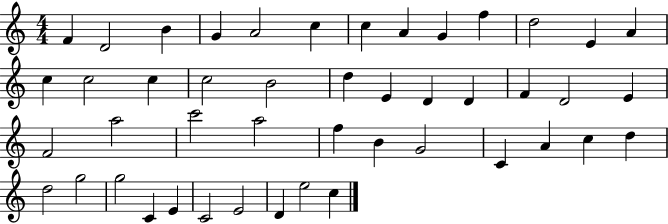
F4/q D4/h B4/q G4/q A4/h C5/q C5/q A4/q G4/q F5/q D5/h E4/q A4/q C5/q C5/h C5/q C5/h B4/h D5/q E4/q D4/q D4/q F4/q D4/h E4/q F4/h A5/h C6/h A5/h F5/q B4/q G4/h C4/q A4/q C5/q D5/q D5/h G5/h G5/h C4/q E4/q C4/h E4/h D4/q E5/h C5/q